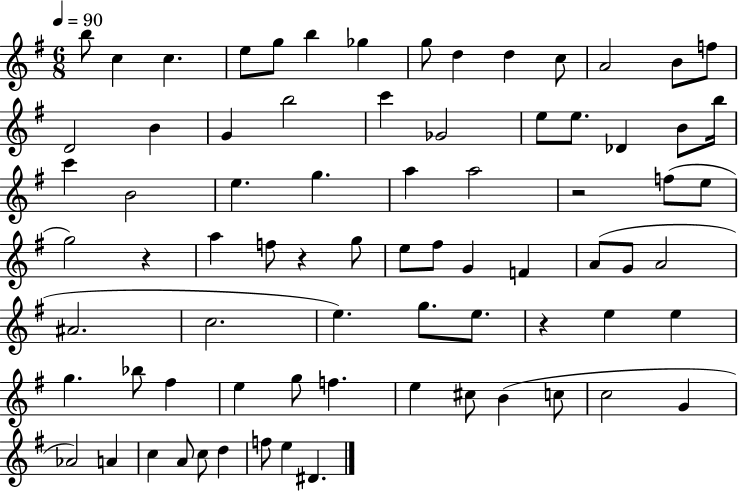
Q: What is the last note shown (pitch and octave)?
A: D#4